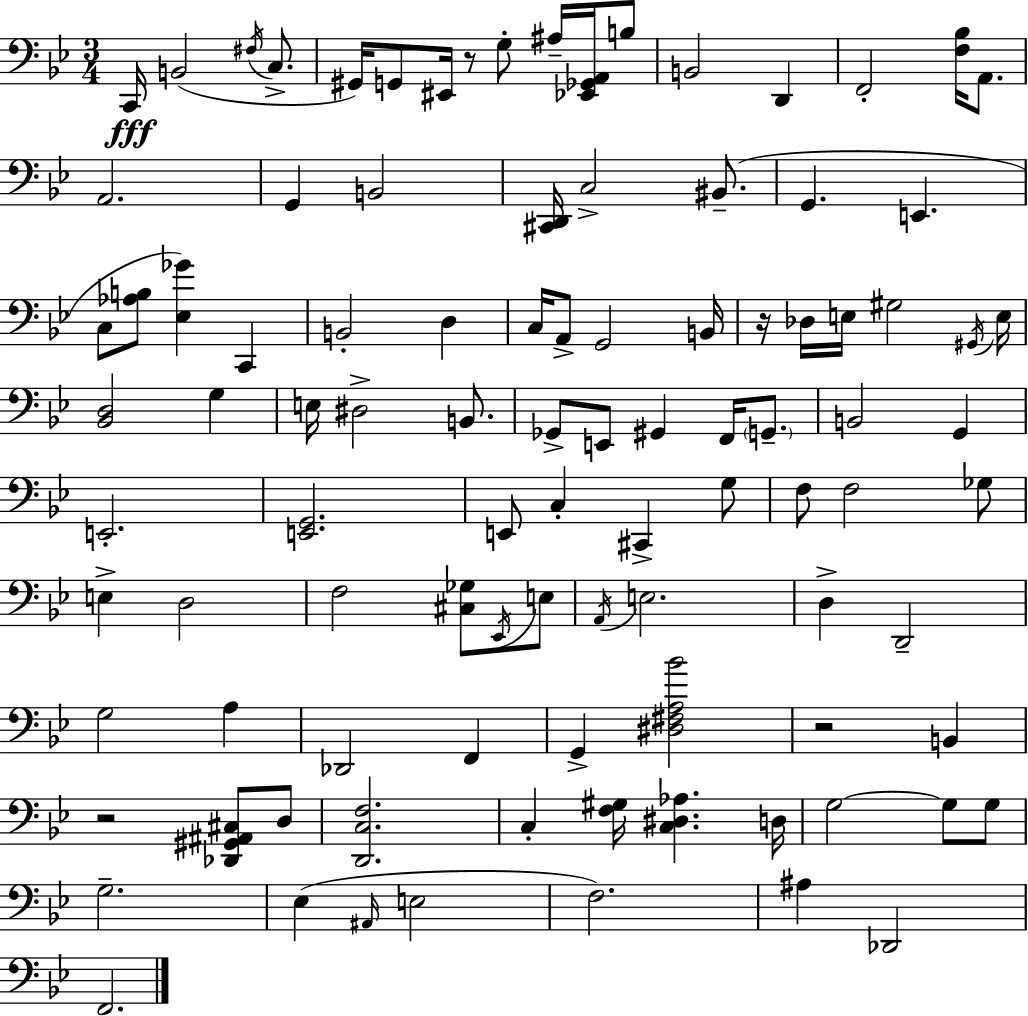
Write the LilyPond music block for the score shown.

{
  \clef bass
  \numericTimeSignature
  \time 3/4
  \key bes \major
  c,16\fff b,2( \acciaccatura { fis16 } c8.-> | gis,16) g,8 eis,16 r8 g8-. ais16-- <ees, ges, a,>16 b8 | b,2 d,4 | f,2-. <f bes>16 a,8. | \break a,2. | g,4 b,2 | <cis, d,>16 c2-> bis,8.--( | g,4. e,4. | \break c8 <aes b>8 <ees ges'>4) c,4 | b,2-. d4 | c16 a,8-> g,2 b,16 | r16 des16 e16 gis2 \acciaccatura { gis,16 } e16 | \break <bes, d>2 g4 | e16 dis2-> b,8. | ges,8-> e,8 gis,4 f,16 \parenthesize g,8.-- | b,2 g,4 | \break e,2.-. | <e, g,>2. | e,8 c4-. cis,4-> g8 | f8 f2 ges8 | \break e4-> d2 | f2 <cis ges>8 \acciaccatura { ees,16 } e8 | \acciaccatura { a,16 } e2. | d4-> d,2-- | \break g2 a4 | des,2 f,4 | g,4-> <dis fis a bes'>2 | r2 b,4 | \break r2 <des, gis, ais, cis>8 d8 | <d, c f>2. | c4-. <f gis>16 <c dis aes>4. d16 | g2~ g8 g8 | \break g2.-- | ees4( \grace { ais,16 } e2 | f2.) | ais4 des,2 | \break f,2. | \bar "|."
}